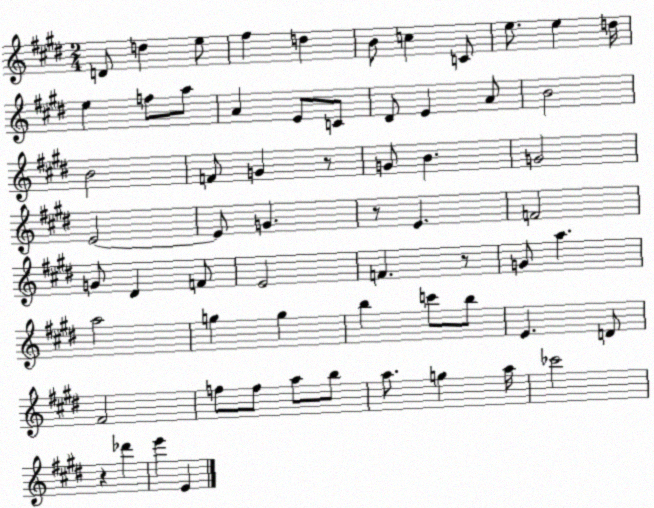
X:1
T:
M:2/4
L:1/8
K:E
=D =d2 e | f2 =d2 | B =c2 =C | e3/2 e2 =d/2 |
e2 =f a | A2 E =C | D E2 A | B4 |
B4 | =F =G2 z | =G B3 | =G4 |
E4- | E =G3 | z E3 | =F4 |
=G D2 =F | E4 | =F3 z | =G a3 |
a4 | =g2 =g2 | b2 =c' b | E3 =D |
F4 | =f =f a b | a3/2 =g2 a/2 | _c'4 |
z2 _d'2 | e'2 E2 |]